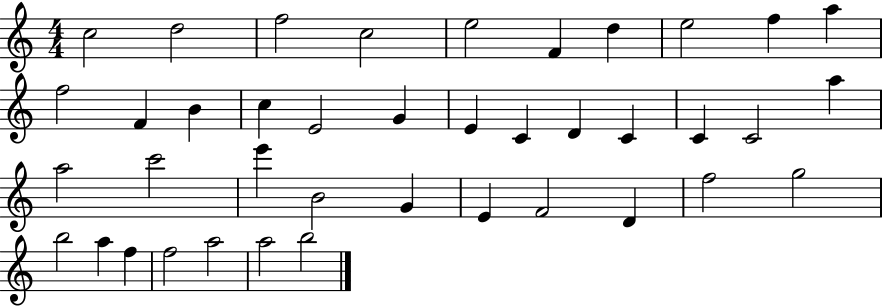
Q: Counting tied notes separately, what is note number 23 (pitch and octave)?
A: A5